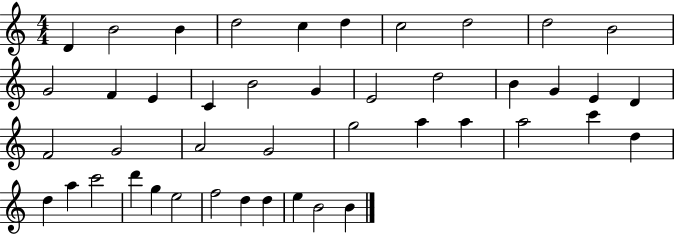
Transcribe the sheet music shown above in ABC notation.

X:1
T:
M:4/4
L:1/8
K:C
D2 B4 B2 | d4 c2 d2 | c4 d4 | d4 B4 |
G4 F2 E2 | C2 B4 G2 | E4 d4 | B2 G2 E2 D2 |
F4 G4 | A4 G4 | g4 a2 a2 | a4 c'2 d2 |
d2 a2 c'4 | d'2 g2 e4 | f4 d2 d2 | e2 B4 B2 |]